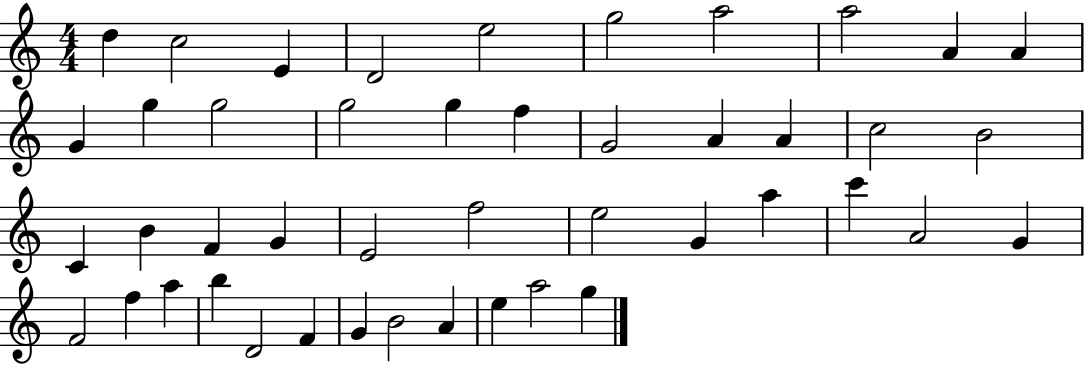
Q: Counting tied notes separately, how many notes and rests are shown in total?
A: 45